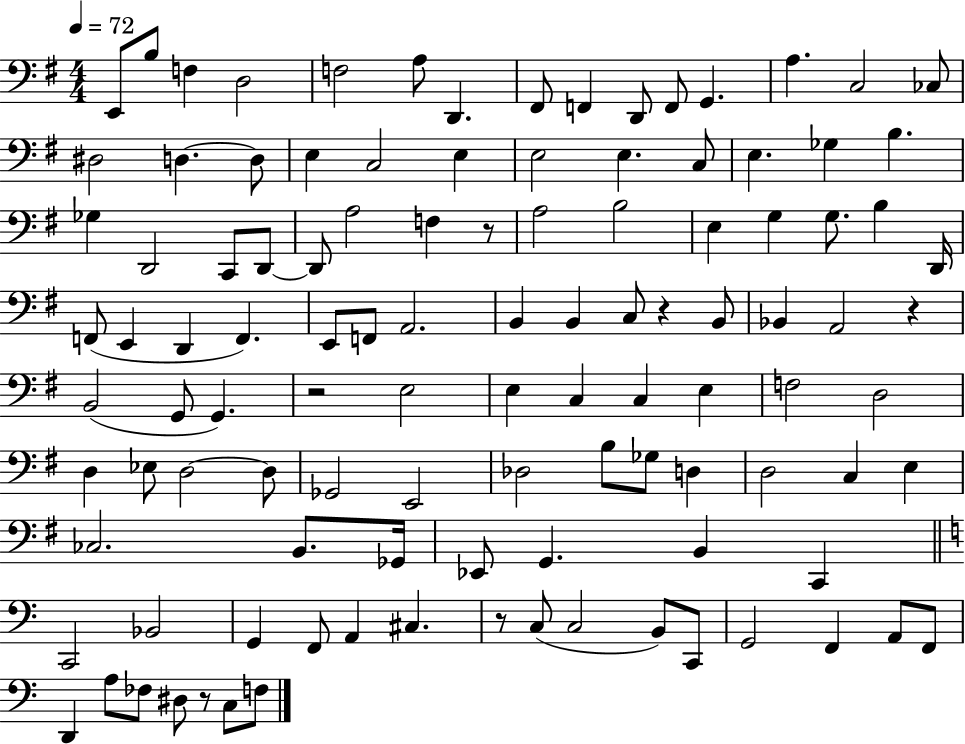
{
  \clef bass
  \numericTimeSignature
  \time 4/4
  \key g \major
  \tempo 4 = 72
  e,8 b8 f4 d2 | f2 a8 d,4. | fis,8 f,4 d,8 f,8 g,4. | a4. c2 ces8 | \break dis2 d4.~ d8 | e4 c2 e4 | e2 e4. c8 | e4. ges4 b4. | \break ges4 d,2 c,8 d,8~ | d,8 a2 f4 r8 | a2 b2 | e4 g4 g8. b4 d,16 | \break f,8( e,4 d,4 f,4.) | e,8 f,8 a,2. | b,4 b,4 c8 r4 b,8 | bes,4 a,2 r4 | \break b,2( g,8 g,4.) | r2 e2 | e4 c4 c4 e4 | f2 d2 | \break d4 ees8 d2~ d8 | ges,2 e,2 | des2 b8 ges8 d4 | d2 c4 e4 | \break ces2. b,8. ges,16 | ees,8 g,4. b,4 c,4 | \bar "||" \break \key c \major c,2 bes,2 | g,4 f,8 a,4 cis4. | r8 c8( c2 b,8) c,8 | g,2 f,4 a,8 f,8 | \break d,4 a8 fes8 dis8 r8 c8 f8 | \bar "|."
}